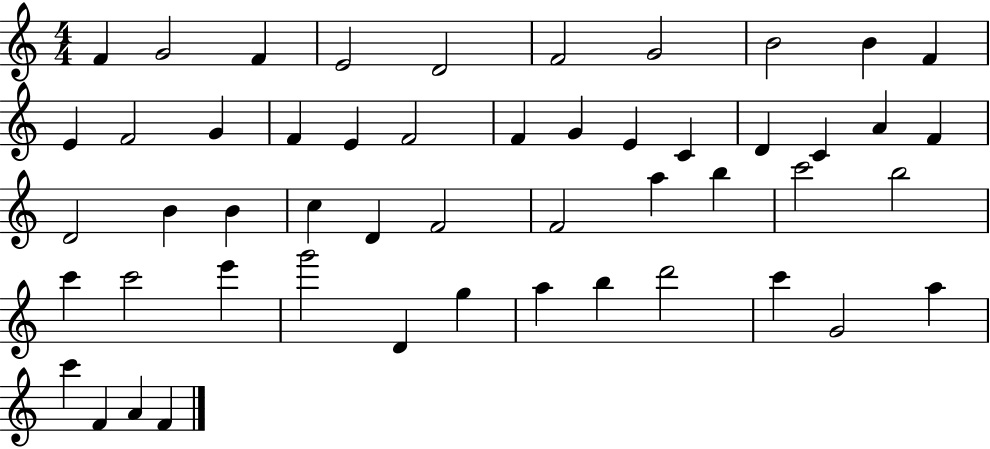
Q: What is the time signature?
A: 4/4